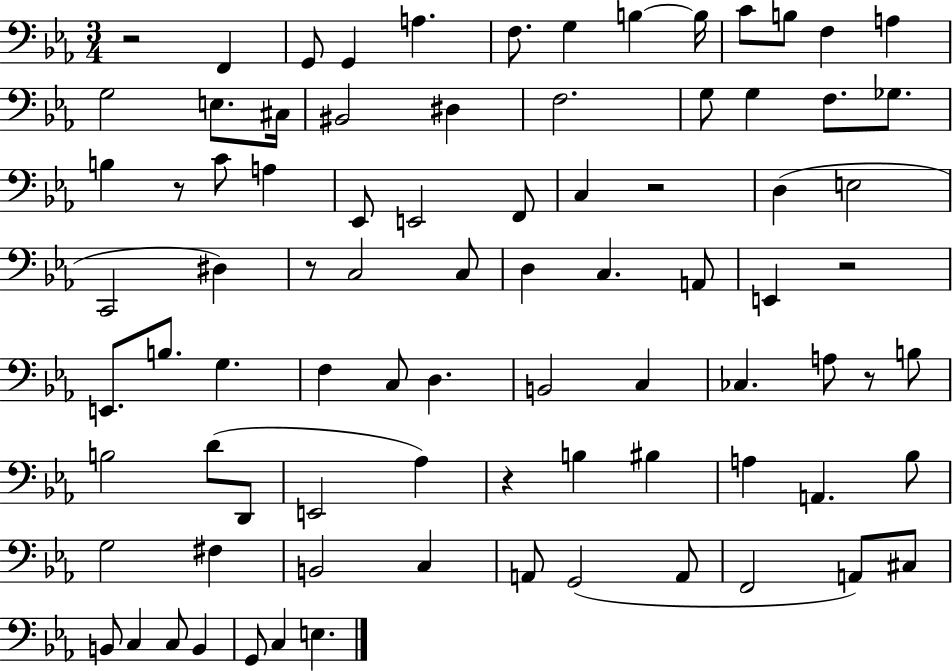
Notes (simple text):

R/h F2/q G2/e G2/q A3/q. F3/e. G3/q B3/q B3/s C4/e B3/e F3/q A3/q G3/h E3/e. C#3/s B#2/h D#3/q F3/h. G3/e G3/q F3/e. Gb3/e. B3/q R/e C4/e A3/q Eb2/e E2/h F2/e C3/q R/h D3/q E3/h C2/h D#3/q R/e C3/h C3/e D3/q C3/q. A2/e E2/q R/h E2/e. B3/e. G3/q. F3/q C3/e D3/q. B2/h C3/q Cb3/q. A3/e R/e B3/e B3/h D4/e D2/e E2/h Ab3/q R/q B3/q B#3/q A3/q A2/q. Bb3/e G3/h F#3/q B2/h C3/q A2/e G2/h A2/e F2/h A2/e C#3/e B2/e C3/q C3/e B2/q G2/e C3/q E3/q.